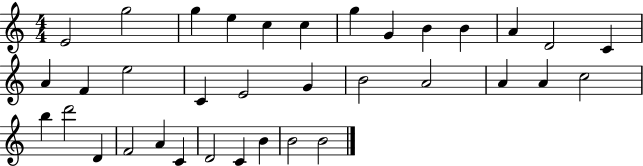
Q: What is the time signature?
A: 4/4